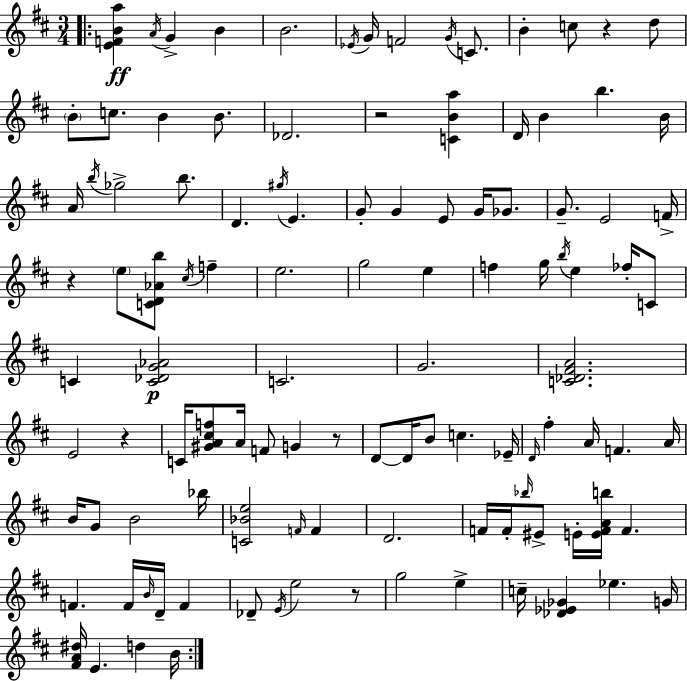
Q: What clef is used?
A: treble